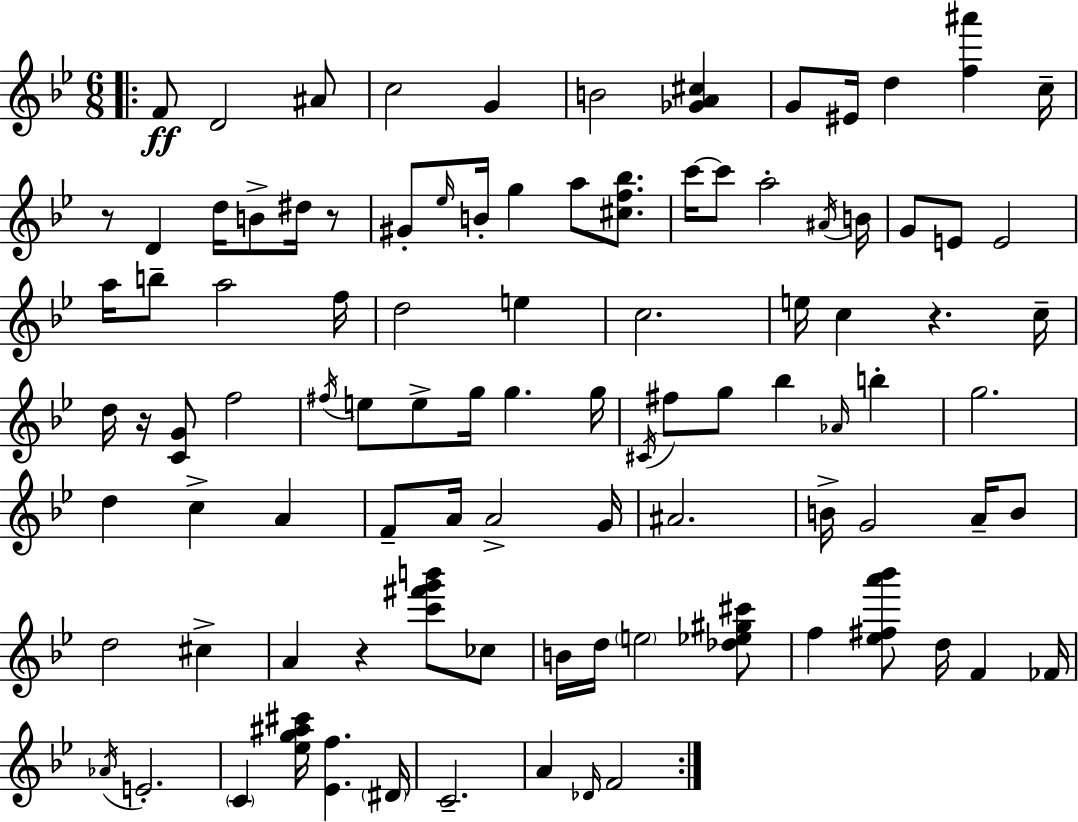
F4/e D4/h A#4/e C5/h G4/q B4/h [Gb4,A4,C#5]/q G4/e E#4/s D5/q [F5,A#6]/q C5/s R/e D4/q D5/s B4/e D#5/s R/e G#4/e {Eb5/s} B4/s G5/q A5/e [C#5,F5,Bb5]/e. C6/s C6/e A5/h {A#4/s} B4/s G4/e E4/e E4/h A5/s B5/e A5/h F5/s D5/h E5/q C5/h. E5/s C5/q R/q. C5/s D5/s R/s [C4,G4]/e F5/h {F#5/s} E5/e E5/e G5/s G5/q. G5/s {C#4/s} F#5/e G5/e Bb5/q {Ab4/s} B5/q G5/h. D5/q C5/q A4/q F4/e A4/s A4/h G4/s A#4/h. B4/s G4/h A4/s B4/e D5/h C#5/q A4/q R/q [C6,F#6,G6,B6]/e Cb5/e B4/s D5/s E5/h [Db5,Eb5,G#5,C#6]/e F5/q [Eb5,F#5,A6,Bb6]/e D5/s F4/q Fb4/s {Ab4/s} E4/h. C4/q [Eb5,G5,A#5,C#6]/s [Eb4,F5]/q. D#4/s C4/h. A4/q {Db4/s} F4/h